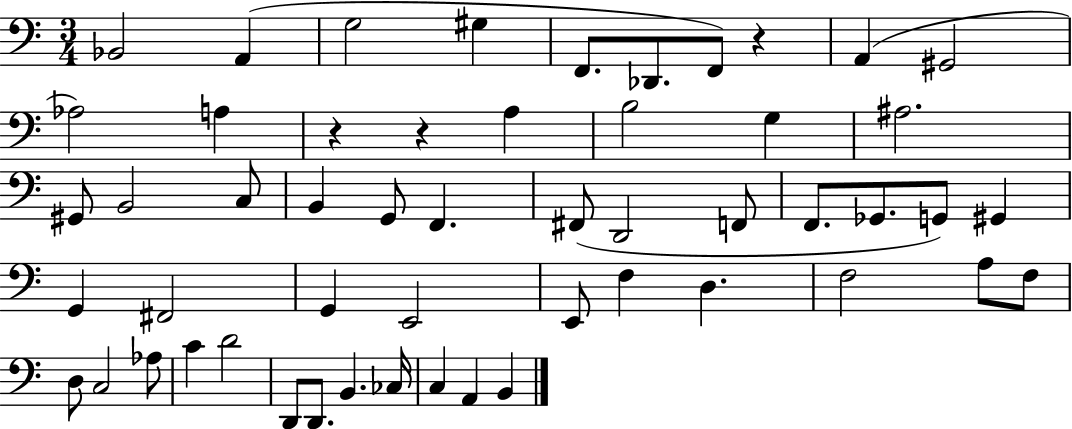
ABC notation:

X:1
T:
M:3/4
L:1/8
K:C clef=bass
_B,,4 (A,,2 | G,4 ^G,2 | F,,3/2 _D,,3/2 F,,) z2 | (A,,2 ^G,,4 |
_A,4) =A,2 | z2 z2 A,2 | B,4 G,2 | ^A,6 |
^G,, B,,4 C, | B,,2 G,, F,,3 | (^F,, D,,4 =F,, | F,,3/2 _G,,3/2 =G,,) ^G,,2 |
G,,2 ^F,,4 | G,,2 E,,4 | E,, F,2 D,3 | F,4 A, F, |
D, C,4 _A, | C2 D4 | D,, D,,3/2 B,,3 _C,/2 | C,2 A,,2 B,,2 |]